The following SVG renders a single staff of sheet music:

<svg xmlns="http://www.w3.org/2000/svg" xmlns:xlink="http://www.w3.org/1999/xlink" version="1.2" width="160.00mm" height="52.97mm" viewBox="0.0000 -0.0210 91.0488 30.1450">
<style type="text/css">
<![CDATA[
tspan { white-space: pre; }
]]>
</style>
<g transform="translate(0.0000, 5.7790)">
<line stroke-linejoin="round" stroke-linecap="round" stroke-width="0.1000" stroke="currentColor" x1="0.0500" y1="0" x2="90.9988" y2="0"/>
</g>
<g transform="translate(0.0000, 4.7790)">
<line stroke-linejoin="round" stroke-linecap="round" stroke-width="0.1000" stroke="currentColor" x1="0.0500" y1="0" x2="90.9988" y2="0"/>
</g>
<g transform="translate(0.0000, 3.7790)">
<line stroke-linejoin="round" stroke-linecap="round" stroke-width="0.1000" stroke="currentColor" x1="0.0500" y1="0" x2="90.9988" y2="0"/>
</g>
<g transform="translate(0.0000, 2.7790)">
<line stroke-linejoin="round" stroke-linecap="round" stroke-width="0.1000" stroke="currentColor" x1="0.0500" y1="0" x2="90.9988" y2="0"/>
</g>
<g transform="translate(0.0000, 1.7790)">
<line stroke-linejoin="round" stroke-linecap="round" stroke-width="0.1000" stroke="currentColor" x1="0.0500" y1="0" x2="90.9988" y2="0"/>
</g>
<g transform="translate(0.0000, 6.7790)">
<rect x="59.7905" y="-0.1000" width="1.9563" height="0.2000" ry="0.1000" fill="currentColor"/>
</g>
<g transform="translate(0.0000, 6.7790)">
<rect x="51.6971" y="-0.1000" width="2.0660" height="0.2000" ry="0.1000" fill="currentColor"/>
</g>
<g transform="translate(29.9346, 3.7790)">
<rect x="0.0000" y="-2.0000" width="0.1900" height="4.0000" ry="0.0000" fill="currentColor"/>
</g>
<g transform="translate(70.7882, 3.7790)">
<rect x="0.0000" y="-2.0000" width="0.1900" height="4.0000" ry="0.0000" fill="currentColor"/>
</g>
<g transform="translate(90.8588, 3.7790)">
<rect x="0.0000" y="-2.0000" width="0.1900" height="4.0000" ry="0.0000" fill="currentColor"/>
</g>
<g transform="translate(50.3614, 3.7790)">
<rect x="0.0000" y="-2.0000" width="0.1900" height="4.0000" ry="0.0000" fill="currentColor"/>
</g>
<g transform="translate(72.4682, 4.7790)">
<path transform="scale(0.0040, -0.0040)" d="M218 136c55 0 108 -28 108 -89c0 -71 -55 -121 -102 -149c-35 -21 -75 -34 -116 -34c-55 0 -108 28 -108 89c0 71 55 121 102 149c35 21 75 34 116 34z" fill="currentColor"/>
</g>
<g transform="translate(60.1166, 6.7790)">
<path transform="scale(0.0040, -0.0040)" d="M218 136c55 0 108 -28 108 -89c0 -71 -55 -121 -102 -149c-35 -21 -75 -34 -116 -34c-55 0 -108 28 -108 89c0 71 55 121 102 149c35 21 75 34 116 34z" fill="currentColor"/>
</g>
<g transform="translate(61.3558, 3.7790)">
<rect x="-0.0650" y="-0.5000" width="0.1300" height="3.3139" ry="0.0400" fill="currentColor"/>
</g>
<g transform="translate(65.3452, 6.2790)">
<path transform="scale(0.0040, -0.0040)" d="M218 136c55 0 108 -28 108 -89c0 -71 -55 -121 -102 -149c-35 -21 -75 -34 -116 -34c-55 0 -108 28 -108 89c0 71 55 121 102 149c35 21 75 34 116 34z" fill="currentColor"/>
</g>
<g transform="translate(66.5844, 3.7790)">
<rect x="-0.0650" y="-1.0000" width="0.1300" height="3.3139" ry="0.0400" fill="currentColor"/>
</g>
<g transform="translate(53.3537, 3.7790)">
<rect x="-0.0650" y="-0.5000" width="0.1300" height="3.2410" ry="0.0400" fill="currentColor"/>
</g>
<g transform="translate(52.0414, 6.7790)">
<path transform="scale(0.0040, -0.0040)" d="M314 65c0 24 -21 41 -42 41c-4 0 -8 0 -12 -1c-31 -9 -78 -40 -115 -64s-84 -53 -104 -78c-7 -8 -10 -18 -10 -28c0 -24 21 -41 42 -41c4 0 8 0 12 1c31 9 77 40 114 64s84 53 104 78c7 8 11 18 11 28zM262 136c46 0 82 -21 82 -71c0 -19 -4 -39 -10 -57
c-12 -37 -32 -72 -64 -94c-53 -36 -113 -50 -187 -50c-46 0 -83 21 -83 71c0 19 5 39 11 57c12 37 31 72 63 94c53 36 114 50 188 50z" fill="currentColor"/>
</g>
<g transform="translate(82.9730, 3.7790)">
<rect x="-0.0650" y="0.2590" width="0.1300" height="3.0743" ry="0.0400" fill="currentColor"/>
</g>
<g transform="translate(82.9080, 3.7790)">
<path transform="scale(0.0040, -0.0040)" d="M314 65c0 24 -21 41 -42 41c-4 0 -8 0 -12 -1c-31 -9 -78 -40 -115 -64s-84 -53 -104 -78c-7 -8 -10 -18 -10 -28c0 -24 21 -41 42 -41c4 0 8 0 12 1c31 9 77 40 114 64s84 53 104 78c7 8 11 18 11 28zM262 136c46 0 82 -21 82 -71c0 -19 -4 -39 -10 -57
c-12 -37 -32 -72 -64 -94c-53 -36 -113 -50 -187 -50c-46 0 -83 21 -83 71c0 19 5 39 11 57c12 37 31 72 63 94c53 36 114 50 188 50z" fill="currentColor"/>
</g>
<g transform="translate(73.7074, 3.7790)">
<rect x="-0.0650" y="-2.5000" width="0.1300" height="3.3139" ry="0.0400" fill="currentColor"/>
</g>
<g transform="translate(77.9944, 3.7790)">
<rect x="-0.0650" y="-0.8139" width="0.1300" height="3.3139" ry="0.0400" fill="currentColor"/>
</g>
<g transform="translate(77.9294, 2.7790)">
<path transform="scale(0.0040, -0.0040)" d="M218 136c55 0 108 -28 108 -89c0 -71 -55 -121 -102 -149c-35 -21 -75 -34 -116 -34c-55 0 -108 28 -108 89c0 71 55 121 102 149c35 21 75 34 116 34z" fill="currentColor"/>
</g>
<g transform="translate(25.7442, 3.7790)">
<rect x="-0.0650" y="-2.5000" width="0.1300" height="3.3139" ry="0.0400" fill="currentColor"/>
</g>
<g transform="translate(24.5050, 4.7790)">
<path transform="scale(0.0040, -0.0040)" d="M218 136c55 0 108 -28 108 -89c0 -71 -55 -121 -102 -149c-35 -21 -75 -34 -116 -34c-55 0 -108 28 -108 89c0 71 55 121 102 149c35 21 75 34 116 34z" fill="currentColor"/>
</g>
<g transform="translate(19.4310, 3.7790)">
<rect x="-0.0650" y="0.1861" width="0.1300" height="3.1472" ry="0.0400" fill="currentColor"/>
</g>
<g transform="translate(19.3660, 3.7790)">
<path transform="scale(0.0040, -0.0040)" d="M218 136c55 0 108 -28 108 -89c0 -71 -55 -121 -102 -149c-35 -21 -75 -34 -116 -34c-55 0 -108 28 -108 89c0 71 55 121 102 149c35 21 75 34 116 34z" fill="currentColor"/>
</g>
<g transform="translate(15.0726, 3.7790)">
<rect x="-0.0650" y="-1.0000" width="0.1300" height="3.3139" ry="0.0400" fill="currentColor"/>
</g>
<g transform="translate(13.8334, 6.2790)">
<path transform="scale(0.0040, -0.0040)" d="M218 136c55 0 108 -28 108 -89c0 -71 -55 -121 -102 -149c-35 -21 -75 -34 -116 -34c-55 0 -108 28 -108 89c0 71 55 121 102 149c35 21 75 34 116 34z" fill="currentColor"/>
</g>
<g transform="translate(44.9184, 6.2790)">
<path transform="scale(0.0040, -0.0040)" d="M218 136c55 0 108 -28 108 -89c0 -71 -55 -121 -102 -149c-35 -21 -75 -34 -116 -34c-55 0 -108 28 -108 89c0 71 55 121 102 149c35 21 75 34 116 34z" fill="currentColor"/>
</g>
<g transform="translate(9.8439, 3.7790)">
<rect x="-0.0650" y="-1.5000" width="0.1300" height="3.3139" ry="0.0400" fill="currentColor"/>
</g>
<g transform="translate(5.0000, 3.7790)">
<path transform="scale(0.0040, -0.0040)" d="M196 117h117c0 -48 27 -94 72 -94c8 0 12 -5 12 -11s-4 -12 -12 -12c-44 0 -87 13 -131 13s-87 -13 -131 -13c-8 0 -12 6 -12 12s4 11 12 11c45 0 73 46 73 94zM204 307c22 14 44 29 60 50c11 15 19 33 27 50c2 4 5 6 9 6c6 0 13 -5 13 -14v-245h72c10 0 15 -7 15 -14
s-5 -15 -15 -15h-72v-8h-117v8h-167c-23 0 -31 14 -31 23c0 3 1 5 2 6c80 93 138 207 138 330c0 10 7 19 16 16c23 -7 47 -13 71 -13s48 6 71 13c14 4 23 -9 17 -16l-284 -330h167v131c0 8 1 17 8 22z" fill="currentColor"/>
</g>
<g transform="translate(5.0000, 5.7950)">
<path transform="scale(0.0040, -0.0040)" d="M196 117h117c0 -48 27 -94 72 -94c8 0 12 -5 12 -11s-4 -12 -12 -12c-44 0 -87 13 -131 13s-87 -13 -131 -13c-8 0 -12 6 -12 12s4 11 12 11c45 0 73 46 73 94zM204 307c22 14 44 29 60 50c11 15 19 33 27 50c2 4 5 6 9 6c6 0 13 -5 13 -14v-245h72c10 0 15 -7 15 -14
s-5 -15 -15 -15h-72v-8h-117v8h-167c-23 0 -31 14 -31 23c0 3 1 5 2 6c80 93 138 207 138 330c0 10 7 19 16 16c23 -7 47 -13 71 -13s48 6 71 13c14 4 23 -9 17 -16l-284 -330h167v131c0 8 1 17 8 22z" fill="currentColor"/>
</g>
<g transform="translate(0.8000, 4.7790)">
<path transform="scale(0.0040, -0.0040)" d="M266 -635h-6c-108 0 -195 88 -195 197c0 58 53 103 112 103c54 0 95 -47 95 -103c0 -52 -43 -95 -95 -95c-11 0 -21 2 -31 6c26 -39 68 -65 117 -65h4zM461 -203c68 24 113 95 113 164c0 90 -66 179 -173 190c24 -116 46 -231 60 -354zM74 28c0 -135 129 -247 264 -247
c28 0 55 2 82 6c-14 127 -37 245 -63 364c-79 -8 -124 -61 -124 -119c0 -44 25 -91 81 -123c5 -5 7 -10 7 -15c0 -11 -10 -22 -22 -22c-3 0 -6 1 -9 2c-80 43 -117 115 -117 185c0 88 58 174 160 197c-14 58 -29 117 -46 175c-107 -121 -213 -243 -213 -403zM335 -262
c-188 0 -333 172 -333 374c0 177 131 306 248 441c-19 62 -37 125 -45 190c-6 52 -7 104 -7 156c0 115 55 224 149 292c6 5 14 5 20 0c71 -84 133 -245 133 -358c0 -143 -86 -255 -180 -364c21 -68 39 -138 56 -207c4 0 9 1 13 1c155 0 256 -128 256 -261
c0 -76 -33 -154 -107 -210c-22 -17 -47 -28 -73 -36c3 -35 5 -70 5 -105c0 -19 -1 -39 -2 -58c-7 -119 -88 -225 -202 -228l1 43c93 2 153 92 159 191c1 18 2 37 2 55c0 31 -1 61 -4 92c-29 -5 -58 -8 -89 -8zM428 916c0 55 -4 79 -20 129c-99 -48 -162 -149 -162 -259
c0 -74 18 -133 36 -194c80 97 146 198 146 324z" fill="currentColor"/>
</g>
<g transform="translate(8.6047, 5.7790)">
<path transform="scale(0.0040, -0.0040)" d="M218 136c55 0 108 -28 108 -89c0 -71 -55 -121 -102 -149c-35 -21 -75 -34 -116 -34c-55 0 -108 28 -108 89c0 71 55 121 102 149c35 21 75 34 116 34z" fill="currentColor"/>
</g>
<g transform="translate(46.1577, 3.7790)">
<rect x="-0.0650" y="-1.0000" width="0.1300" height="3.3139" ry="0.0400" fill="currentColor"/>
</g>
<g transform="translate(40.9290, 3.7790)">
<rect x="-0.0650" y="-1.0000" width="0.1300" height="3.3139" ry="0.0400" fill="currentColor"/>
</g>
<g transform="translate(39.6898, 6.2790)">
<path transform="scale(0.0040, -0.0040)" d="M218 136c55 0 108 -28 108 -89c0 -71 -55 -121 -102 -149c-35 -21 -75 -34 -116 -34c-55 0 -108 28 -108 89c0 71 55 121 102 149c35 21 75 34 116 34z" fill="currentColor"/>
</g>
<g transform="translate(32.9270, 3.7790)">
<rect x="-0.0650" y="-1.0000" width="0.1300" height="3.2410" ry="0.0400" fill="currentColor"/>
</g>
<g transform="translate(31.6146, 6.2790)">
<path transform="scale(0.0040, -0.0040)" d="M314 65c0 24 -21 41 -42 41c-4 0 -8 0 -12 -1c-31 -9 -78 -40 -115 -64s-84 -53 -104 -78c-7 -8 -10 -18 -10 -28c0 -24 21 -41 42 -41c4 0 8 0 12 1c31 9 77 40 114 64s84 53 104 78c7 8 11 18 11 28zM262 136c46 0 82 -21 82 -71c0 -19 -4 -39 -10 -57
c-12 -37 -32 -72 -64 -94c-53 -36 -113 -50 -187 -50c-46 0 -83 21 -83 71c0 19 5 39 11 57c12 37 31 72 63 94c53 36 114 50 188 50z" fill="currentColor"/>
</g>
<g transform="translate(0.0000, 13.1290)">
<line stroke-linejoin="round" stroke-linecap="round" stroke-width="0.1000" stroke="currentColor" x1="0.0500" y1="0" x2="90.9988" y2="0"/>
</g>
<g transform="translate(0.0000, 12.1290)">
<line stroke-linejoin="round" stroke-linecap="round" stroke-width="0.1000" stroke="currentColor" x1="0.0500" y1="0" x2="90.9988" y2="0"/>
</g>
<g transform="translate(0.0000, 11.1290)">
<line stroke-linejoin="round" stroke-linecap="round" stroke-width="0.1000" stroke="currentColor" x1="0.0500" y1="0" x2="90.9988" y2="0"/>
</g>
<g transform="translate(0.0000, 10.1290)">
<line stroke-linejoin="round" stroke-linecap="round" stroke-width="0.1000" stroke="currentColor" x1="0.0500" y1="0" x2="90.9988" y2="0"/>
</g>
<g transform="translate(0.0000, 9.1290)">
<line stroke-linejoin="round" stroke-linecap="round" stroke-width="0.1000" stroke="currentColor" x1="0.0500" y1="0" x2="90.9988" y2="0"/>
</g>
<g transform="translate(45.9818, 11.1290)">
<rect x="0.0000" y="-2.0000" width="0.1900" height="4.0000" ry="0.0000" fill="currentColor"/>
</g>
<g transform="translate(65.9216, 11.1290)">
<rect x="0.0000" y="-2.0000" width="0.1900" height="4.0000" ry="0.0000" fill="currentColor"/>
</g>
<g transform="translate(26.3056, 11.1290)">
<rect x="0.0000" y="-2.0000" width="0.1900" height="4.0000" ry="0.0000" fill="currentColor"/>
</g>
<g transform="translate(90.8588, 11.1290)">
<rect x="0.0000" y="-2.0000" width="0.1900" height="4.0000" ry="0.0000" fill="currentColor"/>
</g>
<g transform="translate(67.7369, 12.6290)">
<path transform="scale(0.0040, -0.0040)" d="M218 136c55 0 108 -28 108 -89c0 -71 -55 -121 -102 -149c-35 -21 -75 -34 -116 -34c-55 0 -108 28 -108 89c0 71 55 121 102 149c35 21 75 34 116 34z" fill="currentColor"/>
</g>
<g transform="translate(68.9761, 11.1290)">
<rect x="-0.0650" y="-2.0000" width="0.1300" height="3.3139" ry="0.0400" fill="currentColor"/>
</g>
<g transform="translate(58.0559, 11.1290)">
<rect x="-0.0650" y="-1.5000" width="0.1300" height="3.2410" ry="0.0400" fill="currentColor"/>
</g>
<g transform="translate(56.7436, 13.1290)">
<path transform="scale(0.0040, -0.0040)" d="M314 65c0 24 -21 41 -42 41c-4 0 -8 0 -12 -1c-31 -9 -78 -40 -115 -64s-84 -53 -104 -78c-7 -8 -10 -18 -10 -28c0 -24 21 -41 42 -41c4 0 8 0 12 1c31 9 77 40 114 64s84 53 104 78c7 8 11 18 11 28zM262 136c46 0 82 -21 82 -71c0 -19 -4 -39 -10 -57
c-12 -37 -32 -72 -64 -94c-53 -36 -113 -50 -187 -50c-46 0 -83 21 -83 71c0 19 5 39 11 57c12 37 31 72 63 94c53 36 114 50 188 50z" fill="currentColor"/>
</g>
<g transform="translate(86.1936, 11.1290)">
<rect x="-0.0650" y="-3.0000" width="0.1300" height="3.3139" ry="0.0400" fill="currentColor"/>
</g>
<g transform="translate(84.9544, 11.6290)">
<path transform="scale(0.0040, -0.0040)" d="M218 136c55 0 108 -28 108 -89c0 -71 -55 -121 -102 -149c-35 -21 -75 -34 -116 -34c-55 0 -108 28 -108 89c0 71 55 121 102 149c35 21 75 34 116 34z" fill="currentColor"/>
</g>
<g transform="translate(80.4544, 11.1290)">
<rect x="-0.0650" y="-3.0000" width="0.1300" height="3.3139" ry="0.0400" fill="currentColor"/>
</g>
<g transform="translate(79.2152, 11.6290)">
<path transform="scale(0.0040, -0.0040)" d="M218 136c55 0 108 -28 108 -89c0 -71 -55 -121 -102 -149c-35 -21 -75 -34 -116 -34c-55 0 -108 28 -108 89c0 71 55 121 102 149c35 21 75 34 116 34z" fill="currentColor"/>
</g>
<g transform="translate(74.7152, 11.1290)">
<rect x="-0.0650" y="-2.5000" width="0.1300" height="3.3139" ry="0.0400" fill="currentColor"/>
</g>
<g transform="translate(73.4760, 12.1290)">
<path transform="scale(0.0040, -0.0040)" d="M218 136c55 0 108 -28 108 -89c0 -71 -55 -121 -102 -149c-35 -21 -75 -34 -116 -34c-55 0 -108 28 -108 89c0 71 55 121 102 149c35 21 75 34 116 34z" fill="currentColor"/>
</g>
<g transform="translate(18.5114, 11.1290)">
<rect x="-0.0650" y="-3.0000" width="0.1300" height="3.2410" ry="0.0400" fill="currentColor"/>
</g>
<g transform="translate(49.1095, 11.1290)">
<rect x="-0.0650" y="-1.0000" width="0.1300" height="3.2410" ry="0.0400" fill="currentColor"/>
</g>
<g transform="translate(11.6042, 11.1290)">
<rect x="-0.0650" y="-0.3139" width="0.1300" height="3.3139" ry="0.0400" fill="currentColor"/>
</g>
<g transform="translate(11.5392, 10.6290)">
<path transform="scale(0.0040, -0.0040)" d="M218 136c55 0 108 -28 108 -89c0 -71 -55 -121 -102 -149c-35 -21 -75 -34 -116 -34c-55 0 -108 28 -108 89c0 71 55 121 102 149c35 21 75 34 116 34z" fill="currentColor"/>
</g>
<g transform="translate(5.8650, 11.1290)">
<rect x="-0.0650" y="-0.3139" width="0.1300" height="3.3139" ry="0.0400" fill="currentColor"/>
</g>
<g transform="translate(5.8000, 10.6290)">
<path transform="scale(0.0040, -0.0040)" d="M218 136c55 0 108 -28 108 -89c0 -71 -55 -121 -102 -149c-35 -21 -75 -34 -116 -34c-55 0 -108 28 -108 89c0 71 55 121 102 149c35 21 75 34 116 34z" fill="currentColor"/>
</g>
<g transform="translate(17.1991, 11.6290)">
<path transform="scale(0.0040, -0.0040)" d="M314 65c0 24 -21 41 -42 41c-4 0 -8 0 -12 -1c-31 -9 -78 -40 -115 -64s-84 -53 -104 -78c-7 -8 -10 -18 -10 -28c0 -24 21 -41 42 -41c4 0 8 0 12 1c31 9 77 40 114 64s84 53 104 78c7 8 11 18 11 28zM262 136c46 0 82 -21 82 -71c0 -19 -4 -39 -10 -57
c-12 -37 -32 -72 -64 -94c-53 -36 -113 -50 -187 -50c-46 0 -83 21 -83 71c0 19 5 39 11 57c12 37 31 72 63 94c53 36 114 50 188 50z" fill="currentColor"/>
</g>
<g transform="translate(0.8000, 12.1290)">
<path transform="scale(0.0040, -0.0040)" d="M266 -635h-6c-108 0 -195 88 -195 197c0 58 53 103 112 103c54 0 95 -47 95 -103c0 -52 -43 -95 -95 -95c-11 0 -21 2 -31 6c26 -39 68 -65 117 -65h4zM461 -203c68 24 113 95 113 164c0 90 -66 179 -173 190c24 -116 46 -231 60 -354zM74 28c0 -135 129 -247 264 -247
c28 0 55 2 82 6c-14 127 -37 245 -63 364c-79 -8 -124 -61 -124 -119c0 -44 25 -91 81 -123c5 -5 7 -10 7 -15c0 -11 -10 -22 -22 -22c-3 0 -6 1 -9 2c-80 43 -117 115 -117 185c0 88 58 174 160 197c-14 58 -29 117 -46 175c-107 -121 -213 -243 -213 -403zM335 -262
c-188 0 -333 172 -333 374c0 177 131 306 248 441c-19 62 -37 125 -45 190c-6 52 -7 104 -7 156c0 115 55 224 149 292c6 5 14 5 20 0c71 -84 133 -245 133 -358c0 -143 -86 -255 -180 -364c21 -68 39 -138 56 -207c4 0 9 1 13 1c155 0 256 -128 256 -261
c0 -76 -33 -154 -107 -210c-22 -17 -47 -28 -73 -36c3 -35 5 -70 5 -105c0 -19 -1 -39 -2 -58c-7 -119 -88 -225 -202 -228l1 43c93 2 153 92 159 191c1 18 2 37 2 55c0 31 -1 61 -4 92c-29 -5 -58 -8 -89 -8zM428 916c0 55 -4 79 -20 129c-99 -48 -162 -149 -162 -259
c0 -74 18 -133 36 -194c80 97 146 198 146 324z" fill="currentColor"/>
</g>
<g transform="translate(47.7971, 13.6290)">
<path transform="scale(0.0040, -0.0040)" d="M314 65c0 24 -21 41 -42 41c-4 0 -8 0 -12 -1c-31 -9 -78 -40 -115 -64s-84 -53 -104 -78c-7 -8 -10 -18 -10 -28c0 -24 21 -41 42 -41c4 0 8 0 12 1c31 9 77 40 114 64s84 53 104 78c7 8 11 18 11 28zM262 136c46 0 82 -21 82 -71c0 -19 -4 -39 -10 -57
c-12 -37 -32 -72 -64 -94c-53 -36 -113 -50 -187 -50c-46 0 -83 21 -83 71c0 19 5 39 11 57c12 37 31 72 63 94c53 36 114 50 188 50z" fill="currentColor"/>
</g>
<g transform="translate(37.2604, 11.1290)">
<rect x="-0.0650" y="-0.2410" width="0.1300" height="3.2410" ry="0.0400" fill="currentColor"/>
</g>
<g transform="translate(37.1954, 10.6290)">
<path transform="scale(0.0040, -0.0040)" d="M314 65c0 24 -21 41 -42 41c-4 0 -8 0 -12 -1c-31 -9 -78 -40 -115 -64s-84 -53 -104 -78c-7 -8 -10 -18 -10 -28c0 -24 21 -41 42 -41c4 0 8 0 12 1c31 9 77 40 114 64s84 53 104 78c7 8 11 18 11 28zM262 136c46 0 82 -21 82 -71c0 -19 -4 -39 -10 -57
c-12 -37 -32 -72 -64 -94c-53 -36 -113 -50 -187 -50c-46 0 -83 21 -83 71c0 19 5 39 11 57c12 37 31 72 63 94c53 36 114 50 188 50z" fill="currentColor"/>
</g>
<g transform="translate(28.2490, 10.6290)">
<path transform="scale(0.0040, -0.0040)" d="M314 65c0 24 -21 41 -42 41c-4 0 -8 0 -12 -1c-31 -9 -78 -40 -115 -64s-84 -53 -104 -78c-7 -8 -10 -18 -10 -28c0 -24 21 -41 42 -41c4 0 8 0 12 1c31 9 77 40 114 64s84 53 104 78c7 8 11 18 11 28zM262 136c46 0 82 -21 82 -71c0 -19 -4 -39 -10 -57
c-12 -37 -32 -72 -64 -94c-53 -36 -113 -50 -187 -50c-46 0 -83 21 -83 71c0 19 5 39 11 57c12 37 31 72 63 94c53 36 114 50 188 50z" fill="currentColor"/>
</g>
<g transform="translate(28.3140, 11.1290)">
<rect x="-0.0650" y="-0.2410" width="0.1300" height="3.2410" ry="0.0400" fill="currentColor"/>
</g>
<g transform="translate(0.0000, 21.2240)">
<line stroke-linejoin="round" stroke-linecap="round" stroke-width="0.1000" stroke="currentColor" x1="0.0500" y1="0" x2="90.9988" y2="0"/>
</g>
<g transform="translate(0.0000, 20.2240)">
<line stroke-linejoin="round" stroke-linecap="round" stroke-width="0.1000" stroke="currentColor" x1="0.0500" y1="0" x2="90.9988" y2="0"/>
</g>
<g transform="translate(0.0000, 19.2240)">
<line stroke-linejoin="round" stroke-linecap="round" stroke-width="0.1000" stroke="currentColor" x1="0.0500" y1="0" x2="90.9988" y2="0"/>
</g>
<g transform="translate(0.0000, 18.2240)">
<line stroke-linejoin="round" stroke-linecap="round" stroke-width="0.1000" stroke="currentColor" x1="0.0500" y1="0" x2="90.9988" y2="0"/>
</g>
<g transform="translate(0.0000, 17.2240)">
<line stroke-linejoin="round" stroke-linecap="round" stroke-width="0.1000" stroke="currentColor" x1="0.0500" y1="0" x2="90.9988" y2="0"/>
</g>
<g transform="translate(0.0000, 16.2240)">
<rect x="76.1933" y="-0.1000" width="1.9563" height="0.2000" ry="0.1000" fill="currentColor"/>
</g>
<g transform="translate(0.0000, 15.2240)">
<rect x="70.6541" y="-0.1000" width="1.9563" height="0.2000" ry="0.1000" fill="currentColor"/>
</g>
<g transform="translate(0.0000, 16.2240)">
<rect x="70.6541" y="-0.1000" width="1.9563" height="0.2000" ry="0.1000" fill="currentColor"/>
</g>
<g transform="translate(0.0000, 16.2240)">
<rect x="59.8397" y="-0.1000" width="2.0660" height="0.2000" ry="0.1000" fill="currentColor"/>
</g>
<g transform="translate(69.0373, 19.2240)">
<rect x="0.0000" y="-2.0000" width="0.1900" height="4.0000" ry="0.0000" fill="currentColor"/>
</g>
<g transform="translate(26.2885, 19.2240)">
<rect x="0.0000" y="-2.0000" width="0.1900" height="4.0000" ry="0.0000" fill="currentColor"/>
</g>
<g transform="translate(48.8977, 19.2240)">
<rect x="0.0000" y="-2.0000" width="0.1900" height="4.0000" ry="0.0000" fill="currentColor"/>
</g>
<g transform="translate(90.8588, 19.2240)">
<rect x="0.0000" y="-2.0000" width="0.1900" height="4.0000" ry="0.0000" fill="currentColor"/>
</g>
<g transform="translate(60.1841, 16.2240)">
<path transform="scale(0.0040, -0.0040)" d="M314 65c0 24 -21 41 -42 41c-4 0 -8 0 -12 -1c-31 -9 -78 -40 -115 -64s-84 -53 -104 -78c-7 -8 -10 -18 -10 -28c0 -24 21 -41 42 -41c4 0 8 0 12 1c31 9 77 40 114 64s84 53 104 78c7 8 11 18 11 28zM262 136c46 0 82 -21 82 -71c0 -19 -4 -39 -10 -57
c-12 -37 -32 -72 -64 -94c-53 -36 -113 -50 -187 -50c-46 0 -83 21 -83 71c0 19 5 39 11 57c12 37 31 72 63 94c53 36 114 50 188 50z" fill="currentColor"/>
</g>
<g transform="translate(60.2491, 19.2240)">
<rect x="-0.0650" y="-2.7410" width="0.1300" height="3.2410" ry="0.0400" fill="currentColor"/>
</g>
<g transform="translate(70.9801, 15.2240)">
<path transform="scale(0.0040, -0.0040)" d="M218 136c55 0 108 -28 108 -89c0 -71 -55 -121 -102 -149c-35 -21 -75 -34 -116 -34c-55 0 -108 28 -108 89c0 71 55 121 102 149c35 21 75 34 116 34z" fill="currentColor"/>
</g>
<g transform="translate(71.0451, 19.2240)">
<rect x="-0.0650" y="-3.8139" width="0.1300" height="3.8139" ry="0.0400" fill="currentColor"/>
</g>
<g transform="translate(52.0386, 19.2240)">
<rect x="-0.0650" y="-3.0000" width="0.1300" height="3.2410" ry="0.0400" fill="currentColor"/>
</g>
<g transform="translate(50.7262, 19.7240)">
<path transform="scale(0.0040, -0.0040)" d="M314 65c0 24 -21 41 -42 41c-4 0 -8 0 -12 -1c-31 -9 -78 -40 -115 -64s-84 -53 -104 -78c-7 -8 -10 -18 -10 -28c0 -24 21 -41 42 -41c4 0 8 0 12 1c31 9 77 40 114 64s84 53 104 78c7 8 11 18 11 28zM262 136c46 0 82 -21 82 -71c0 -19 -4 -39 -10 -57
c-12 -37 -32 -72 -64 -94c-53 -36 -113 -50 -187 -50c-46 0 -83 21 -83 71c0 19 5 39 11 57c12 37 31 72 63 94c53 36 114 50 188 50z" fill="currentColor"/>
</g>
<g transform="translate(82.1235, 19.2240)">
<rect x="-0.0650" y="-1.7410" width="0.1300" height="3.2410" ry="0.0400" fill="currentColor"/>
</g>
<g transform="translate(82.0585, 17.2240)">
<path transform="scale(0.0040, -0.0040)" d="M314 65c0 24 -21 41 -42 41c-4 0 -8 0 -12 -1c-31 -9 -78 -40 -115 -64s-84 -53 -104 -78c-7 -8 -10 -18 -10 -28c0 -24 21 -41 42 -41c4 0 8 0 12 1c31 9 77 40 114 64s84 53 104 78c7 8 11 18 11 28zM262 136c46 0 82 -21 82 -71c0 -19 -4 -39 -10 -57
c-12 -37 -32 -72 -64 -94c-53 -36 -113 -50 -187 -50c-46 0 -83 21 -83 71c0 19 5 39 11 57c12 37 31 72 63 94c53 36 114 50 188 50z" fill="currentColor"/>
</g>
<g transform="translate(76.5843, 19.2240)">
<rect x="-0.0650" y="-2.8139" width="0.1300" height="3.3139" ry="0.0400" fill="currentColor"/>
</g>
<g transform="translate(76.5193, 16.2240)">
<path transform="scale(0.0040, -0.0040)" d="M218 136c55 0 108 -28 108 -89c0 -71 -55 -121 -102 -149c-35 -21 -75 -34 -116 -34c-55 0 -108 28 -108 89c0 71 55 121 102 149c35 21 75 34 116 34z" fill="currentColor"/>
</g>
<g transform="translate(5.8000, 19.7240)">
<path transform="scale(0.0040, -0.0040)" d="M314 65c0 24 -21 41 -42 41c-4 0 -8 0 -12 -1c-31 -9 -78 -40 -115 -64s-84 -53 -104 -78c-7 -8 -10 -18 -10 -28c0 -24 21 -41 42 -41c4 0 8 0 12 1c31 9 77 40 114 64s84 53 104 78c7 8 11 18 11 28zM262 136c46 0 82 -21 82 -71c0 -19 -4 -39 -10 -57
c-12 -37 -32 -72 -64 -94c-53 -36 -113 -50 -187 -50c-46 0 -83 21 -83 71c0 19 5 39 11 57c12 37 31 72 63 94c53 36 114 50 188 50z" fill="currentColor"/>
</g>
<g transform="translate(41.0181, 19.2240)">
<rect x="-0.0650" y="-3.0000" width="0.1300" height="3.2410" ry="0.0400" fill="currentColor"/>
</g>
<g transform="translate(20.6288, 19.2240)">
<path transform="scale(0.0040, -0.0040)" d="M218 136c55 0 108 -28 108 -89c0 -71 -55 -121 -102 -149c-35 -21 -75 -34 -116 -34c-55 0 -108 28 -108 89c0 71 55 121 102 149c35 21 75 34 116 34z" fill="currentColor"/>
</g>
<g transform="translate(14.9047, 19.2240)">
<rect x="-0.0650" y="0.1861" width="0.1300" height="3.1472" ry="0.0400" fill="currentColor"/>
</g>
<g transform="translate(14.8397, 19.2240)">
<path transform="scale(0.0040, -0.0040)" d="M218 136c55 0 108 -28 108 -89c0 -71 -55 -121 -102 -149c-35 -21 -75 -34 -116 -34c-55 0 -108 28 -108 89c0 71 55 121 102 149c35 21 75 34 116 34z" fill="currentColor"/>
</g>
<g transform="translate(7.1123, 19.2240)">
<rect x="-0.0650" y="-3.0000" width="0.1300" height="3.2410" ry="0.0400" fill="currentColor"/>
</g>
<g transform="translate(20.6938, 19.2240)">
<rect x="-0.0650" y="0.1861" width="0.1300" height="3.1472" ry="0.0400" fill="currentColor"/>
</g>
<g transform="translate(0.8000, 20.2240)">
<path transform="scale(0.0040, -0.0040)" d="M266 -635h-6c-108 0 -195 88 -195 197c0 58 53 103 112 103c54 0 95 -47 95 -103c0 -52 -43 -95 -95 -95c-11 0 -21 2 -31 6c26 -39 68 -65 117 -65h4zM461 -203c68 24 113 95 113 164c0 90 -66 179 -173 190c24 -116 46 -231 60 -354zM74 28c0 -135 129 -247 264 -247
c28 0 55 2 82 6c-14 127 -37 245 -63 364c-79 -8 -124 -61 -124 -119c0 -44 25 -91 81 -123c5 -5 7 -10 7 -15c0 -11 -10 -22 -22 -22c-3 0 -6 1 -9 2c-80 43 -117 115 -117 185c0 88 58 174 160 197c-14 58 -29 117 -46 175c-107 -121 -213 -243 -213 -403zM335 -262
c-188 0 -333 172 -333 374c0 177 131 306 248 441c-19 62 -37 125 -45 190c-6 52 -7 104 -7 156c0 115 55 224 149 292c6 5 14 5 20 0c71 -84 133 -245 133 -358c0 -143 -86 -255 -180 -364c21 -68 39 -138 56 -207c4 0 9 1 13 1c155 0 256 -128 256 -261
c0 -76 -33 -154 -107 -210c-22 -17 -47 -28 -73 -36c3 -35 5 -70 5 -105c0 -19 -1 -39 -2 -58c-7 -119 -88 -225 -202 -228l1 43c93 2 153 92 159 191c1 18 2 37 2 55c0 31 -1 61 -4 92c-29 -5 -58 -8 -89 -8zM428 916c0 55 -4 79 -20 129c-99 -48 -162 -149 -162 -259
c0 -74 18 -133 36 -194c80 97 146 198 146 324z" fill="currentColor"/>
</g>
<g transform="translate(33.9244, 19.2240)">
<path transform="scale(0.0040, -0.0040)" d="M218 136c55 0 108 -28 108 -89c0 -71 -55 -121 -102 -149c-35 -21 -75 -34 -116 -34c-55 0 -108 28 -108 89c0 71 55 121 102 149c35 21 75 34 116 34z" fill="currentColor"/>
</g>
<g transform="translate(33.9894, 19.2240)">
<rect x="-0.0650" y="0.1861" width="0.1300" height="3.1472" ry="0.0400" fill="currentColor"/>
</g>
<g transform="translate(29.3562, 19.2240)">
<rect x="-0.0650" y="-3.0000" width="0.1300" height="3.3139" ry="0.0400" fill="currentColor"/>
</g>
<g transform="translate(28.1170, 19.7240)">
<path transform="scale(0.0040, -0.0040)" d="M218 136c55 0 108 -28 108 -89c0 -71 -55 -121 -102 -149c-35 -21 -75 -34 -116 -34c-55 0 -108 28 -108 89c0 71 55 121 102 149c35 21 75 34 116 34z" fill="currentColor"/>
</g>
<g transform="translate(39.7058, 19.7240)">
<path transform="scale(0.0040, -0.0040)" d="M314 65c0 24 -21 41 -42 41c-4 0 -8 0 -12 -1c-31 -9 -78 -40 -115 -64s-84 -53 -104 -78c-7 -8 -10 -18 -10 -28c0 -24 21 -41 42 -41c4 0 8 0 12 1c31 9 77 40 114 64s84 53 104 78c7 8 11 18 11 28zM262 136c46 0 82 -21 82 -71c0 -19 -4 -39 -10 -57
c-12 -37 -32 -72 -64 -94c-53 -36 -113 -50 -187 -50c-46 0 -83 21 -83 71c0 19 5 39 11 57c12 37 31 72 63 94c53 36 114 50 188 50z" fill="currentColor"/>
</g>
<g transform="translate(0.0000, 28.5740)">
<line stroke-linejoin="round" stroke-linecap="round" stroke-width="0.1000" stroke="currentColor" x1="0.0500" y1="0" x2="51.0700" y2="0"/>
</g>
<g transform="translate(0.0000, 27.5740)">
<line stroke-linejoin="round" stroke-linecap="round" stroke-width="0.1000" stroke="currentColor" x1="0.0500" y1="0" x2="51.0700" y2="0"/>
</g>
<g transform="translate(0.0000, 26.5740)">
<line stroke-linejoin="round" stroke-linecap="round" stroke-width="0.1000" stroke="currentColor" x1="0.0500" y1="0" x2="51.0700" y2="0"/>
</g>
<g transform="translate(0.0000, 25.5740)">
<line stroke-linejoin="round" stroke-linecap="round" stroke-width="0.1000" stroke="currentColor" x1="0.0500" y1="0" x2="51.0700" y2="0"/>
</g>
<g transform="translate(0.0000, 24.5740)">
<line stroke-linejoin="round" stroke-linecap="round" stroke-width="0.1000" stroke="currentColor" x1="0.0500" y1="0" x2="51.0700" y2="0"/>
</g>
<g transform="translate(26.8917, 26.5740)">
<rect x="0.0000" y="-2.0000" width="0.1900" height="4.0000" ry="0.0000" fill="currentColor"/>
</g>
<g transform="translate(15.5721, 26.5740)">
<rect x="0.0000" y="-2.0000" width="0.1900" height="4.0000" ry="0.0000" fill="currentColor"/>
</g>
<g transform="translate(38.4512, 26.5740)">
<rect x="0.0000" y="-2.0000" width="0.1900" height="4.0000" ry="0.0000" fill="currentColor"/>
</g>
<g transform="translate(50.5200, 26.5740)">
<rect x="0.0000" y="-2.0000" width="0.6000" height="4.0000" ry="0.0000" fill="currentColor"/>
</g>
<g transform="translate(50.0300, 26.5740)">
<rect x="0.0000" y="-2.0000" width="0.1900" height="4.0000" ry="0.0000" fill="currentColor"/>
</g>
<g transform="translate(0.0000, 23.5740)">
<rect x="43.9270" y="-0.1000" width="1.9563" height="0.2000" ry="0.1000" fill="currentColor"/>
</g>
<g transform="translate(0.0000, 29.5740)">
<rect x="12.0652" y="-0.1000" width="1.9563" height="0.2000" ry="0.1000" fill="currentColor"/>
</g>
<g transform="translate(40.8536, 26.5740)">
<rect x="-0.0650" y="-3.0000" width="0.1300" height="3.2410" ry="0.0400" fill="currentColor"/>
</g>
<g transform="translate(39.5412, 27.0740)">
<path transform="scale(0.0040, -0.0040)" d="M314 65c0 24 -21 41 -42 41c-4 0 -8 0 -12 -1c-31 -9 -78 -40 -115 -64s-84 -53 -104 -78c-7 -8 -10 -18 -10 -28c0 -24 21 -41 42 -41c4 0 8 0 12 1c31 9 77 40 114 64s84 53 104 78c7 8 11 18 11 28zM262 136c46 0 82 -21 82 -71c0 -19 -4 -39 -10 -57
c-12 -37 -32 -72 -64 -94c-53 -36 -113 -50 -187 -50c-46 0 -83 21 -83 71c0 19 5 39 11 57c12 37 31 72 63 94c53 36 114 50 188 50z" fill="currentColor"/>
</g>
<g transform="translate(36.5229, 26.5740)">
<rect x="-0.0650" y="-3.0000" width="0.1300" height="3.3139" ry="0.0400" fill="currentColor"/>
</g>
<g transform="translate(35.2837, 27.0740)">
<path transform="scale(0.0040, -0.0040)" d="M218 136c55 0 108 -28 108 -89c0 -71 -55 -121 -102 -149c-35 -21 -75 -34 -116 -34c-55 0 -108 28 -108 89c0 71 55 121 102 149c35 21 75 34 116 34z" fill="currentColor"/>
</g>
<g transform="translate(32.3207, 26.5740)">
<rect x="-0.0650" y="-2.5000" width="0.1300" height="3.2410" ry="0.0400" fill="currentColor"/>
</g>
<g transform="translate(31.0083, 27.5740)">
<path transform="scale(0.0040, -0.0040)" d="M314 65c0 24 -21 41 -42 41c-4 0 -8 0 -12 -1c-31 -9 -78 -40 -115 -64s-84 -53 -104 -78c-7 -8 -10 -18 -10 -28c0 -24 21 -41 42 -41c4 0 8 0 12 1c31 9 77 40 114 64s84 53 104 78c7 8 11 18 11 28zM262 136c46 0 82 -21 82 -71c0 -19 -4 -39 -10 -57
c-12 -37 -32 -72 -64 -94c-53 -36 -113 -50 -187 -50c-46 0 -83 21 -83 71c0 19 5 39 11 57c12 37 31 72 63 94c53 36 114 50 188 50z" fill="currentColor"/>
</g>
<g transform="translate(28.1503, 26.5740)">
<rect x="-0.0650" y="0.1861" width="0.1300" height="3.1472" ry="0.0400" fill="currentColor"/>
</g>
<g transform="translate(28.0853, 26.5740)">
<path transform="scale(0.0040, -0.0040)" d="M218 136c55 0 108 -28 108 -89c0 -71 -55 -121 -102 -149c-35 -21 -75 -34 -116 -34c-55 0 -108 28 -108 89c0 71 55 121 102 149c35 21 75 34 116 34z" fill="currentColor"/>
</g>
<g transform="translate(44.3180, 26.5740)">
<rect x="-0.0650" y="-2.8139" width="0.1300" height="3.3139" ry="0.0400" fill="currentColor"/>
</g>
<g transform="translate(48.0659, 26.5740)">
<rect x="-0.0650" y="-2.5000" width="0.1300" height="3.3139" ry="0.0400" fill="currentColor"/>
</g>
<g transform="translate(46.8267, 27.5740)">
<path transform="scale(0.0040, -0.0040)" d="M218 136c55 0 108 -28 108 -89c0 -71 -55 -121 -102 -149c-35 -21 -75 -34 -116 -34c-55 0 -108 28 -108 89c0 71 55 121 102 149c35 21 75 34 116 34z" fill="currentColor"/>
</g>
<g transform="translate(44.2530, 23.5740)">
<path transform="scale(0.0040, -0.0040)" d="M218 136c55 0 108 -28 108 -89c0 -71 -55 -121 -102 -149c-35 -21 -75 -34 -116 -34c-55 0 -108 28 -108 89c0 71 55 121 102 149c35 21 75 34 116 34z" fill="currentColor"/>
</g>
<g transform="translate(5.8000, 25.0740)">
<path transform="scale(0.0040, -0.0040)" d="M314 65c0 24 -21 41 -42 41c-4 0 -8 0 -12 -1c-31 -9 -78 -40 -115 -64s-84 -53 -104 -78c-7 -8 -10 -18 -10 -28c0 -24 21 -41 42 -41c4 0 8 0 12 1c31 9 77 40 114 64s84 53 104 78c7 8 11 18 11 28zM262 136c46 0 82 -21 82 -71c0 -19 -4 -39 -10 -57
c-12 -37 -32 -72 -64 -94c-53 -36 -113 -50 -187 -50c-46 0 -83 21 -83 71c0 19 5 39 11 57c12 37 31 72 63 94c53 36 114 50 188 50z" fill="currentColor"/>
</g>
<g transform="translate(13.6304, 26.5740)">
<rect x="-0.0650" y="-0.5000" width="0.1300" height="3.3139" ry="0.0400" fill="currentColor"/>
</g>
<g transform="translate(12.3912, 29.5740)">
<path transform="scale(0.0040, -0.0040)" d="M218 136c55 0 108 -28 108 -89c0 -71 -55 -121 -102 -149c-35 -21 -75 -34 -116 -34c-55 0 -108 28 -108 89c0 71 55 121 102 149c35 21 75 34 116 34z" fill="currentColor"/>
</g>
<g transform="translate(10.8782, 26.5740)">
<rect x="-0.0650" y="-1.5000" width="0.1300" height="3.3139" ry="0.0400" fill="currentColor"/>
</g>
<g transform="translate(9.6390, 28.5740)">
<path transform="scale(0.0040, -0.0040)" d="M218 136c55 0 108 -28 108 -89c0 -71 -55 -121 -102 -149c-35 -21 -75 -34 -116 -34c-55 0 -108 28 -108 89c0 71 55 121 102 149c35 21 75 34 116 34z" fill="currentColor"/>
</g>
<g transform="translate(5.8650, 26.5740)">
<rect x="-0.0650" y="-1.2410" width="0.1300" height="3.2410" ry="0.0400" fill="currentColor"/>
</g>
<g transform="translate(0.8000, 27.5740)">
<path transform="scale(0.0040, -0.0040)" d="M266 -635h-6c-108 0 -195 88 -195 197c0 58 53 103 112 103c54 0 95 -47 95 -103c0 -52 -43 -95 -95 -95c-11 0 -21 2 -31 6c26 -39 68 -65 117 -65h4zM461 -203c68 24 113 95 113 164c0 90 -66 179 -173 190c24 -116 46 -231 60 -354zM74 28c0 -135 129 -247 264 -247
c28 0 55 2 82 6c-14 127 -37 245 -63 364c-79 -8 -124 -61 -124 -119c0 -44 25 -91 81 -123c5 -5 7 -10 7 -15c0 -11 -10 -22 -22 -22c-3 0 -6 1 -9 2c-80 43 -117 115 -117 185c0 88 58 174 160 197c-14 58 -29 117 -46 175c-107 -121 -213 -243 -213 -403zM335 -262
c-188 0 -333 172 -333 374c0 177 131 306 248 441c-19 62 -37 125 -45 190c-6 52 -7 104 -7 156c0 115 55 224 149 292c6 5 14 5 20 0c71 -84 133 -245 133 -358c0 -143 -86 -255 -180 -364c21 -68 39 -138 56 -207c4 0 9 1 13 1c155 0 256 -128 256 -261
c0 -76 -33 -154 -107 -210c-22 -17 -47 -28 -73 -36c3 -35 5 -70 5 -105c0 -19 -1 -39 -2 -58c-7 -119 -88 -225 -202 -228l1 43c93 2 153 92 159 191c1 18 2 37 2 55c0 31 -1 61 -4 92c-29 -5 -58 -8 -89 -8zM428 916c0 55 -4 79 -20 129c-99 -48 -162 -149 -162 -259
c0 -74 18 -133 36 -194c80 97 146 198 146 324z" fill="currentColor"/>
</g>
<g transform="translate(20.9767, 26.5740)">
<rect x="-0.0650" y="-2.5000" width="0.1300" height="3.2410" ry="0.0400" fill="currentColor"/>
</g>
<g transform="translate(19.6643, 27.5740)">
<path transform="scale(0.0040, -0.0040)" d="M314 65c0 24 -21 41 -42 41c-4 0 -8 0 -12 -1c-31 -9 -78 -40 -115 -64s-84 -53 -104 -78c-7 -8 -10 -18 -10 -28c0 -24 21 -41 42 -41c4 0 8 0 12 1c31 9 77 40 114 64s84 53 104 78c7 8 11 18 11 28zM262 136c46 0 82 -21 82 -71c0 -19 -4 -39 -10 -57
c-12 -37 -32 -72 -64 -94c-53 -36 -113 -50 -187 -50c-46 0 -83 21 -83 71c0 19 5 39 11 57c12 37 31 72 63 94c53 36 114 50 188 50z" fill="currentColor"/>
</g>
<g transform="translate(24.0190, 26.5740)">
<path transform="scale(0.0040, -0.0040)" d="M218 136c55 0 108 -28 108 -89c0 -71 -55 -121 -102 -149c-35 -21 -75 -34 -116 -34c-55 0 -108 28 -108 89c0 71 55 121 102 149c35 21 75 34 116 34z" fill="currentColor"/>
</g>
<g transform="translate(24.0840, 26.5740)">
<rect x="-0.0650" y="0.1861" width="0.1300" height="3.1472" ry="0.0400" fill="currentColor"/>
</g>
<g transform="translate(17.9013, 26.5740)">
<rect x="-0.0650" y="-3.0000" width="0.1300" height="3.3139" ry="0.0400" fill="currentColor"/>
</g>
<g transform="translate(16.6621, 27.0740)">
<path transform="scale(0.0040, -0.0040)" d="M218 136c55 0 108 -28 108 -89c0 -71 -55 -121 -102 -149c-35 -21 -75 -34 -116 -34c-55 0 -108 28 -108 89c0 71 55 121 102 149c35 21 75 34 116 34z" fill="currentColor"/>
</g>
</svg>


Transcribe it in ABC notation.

X:1
T:
M:4/4
L:1/8
K:C
E2 D2 B2 G2 | D4 D2 D2 | C4 C2 D2 | G2 d2 B4 |
c2 c2 A4 | c4 c4 | D4 E4 | F2 G2 A2 A2 |
A4 B2 B2 | A2 B2 A4 | A4 a4 | c'2 a2 f4 |
e4 E2 C2 | A2 G4 B2 | B2 G4 A2 | A4 a2 G2 |]